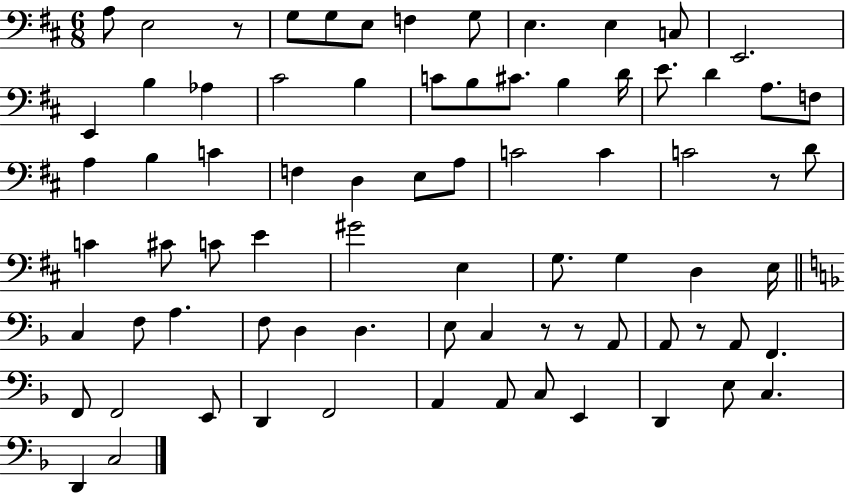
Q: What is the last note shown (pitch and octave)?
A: C3